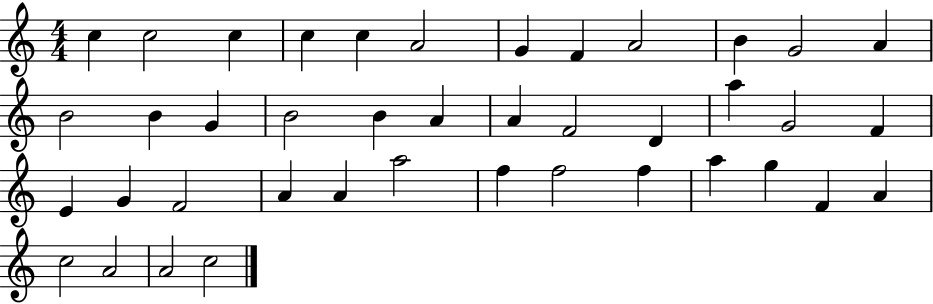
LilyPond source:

{
  \clef treble
  \numericTimeSignature
  \time 4/4
  \key c \major
  c''4 c''2 c''4 | c''4 c''4 a'2 | g'4 f'4 a'2 | b'4 g'2 a'4 | \break b'2 b'4 g'4 | b'2 b'4 a'4 | a'4 f'2 d'4 | a''4 g'2 f'4 | \break e'4 g'4 f'2 | a'4 a'4 a''2 | f''4 f''2 f''4 | a''4 g''4 f'4 a'4 | \break c''2 a'2 | a'2 c''2 | \bar "|."
}